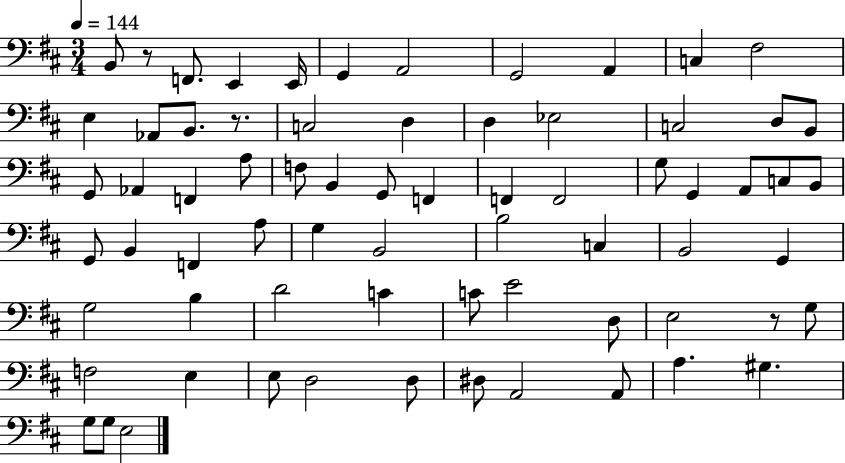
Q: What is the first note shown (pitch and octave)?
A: B2